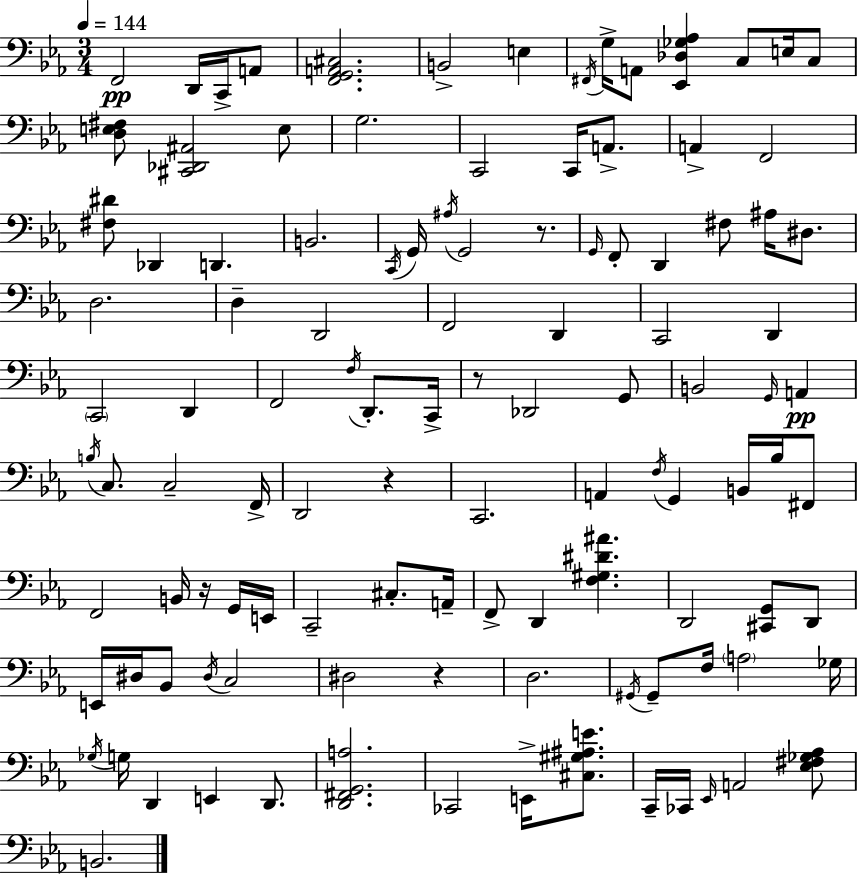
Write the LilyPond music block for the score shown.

{
  \clef bass
  \numericTimeSignature
  \time 3/4
  \key c \minor
  \tempo 4 = 144
  f,2\pp d,16 c,16-> a,8 | <f, g, a, cis>2. | b,2-> e4 | \acciaccatura { fis,16 } g16-> a,8 <ees, des ges aes>4 c8 e16 c8 | \break <d e fis>8 <cis, des, ais,>2 e8 | g2. | c,2 c,16 a,8.-> | a,4-> f,2 | \break <fis dis'>8 des,4 d,4. | b,2. | \acciaccatura { c,16 } g,16 \acciaccatura { ais16 } g,2 r8. | \grace { g,16 } f,8-. d,4 fis8 ais16 dis8. | \break d2. | d4-- d,2 | f,2 d,4 | c,2 d,4 | \break \parenthesize c,2 d,4 | f,2 \acciaccatura { f16 } d,8.-. c,16-> | r8 des,2 g,8 | b,2 \grace { g,16 } a,4\pp | \break \acciaccatura { b16 } c8. c2-- f,16-> | d,2 r4 | c,2. | a,4 \acciaccatura { f16 } g,4 b,16 bes16 fis,8 | \break f,2 b,16 r16 g,16 e,16 | c,2-- cis8.-. a,16-- | f,8-> d,4 <f gis dis' ais'>4. | d,2 <cis, g,>8 d,8 | \break e,16 dis16 bes,8 \acciaccatura { dis16 } c2 | dis2 r4 | d2. | \acciaccatura { gis,16 } gis,8-- f16 \parenthesize a2 ges16 | \break \acciaccatura { ges16 } g16 d,4 e,4 d,8. | <d, fis, g, a>2. | ces,2 e,16-> <cis gis ais e'>8. | c,16-- ces,16 \grace { ees,16 } a,2 <ees fis ges aes>8 | \break b,2. | \bar "|."
}